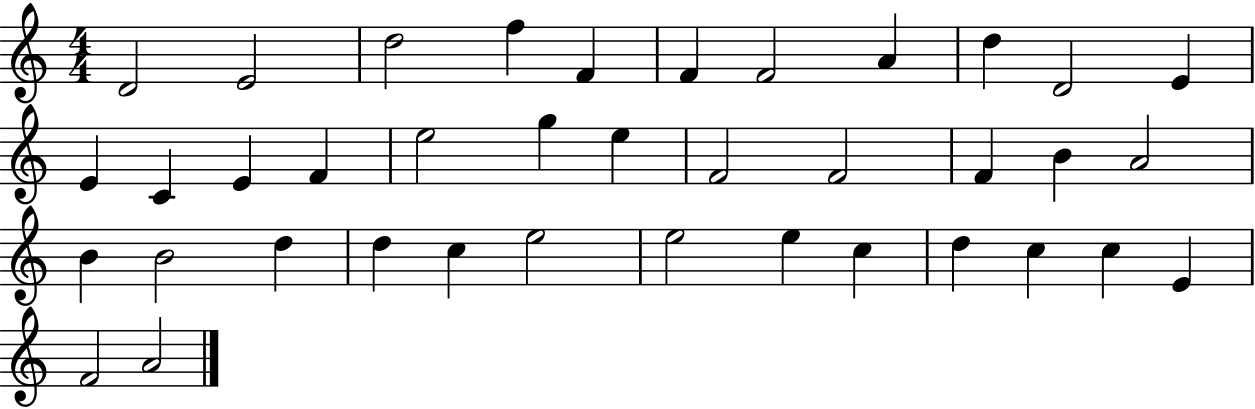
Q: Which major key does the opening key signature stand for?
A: C major